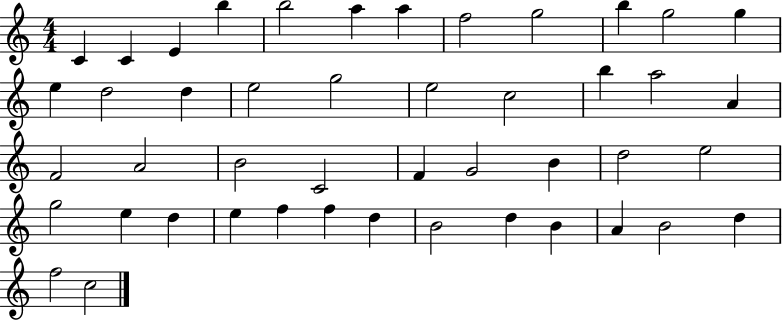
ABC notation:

X:1
T:
M:4/4
L:1/8
K:C
C2 C2 E2 b2 | b4 a2 a2 | f4 g4 | b2 g4 g2 |
e2 d4 d2 | e4 g4 | e4 c4 | b2 a4 A2 |
F4 A4 | B4 C4 | F2 G4 B2 | d4 e4 |
g4 e2 d2 | e2 f2 f2 d2 | B4 d2 B2 | A2 B4 d2 |
f4 c4 |]